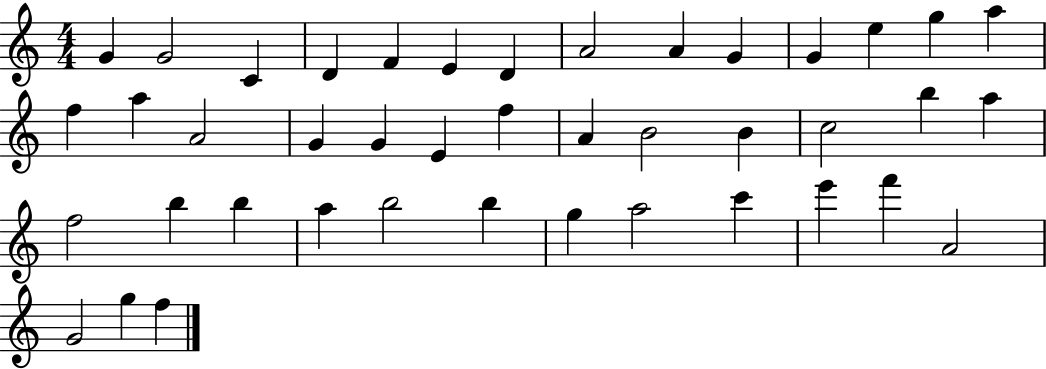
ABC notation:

X:1
T:
M:4/4
L:1/8
K:C
G2 G4 C2 | D2 F2 E2 D2 | A4 A2 G2 | G2 e2 g2 a2 |
f2 a2 A4 | G2 G2 E2 f2 | A2 B4 B2 | c4 b2 a2 |
f4 b2 b2 | a2 b4 b2 | g2 a4 c'2 | e'2 f'2 A4 |
G4 g2 f2 |]